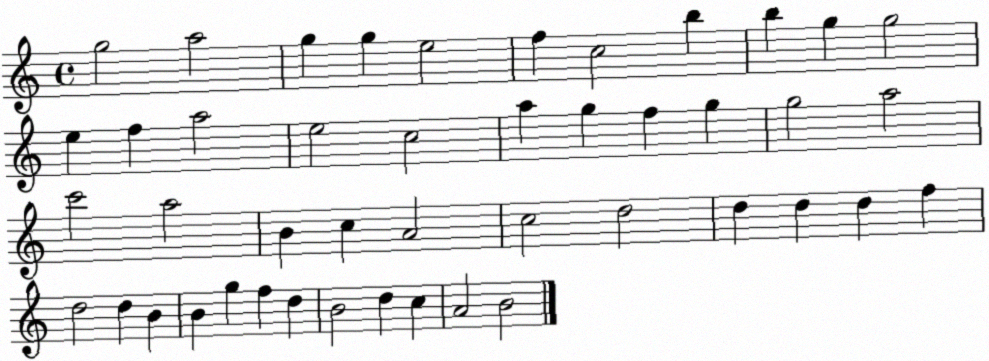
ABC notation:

X:1
T:
M:C
L:1/8
K:C
g4 a4 | g2 g2 e4 | f2 c4 b2 | b2 g2 g4 |
e2 f2 a4 | e4 c4 | a2 g2 f2 g2 | g4 a4 |
c'4 a4 | B2 c2 A4 | c4 d4 | d2 d2 d2 f2 |
d4 d2 B2 | B2 g2 f2 d2 | B4 d2 c2 | A4 B4 |]